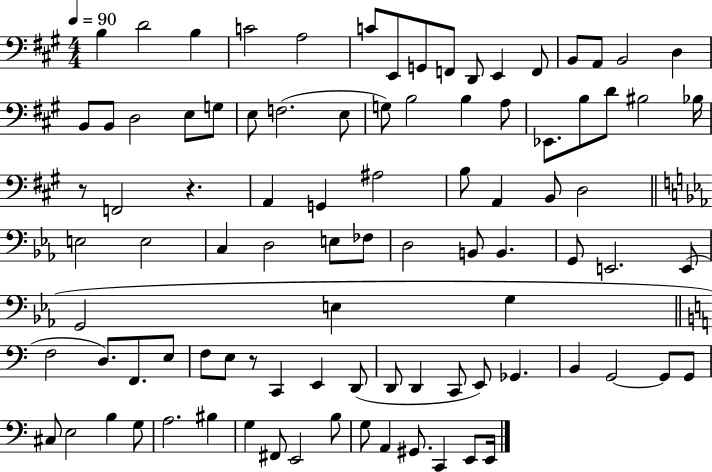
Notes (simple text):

B3/q D4/h B3/q C4/h A3/h C4/e E2/e G2/e F2/e D2/e E2/q F2/e B2/e A2/e B2/h D3/q B2/e B2/e D3/h E3/e G3/e E3/e F3/h. E3/e G3/e B3/h B3/q A3/e Eb2/e. B3/e D4/e B#3/h Bb3/s R/e F2/h R/q. A2/q G2/q A#3/h B3/e A2/q B2/e D3/h E3/h E3/h C3/q D3/h E3/e Fb3/e D3/h B2/e B2/q. G2/e E2/h. E2/e G2/h E3/q G3/q F3/h D3/e. F2/e. E3/e F3/e E3/e R/e C2/q E2/q D2/e D2/e D2/q C2/e E2/e Gb2/q. B2/q G2/h G2/e G2/e C#3/e E3/h B3/q G3/e A3/h. B#3/q G3/q F#2/e E2/h B3/e G3/e A2/q G#2/e. C2/q E2/e E2/s